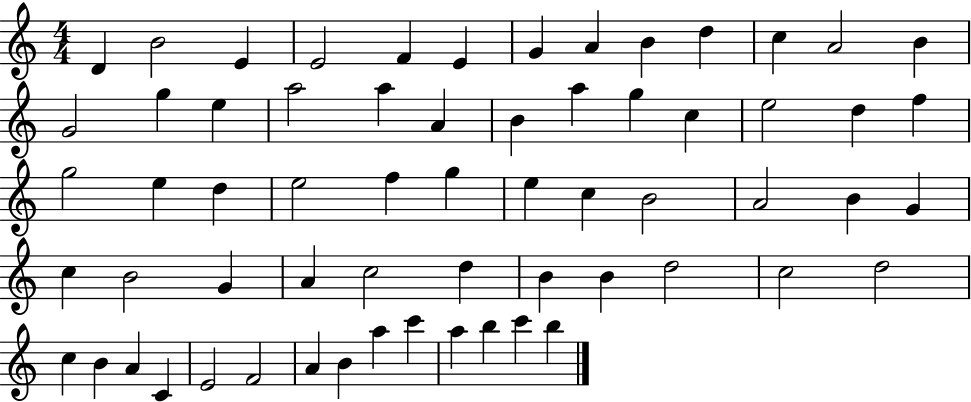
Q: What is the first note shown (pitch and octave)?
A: D4